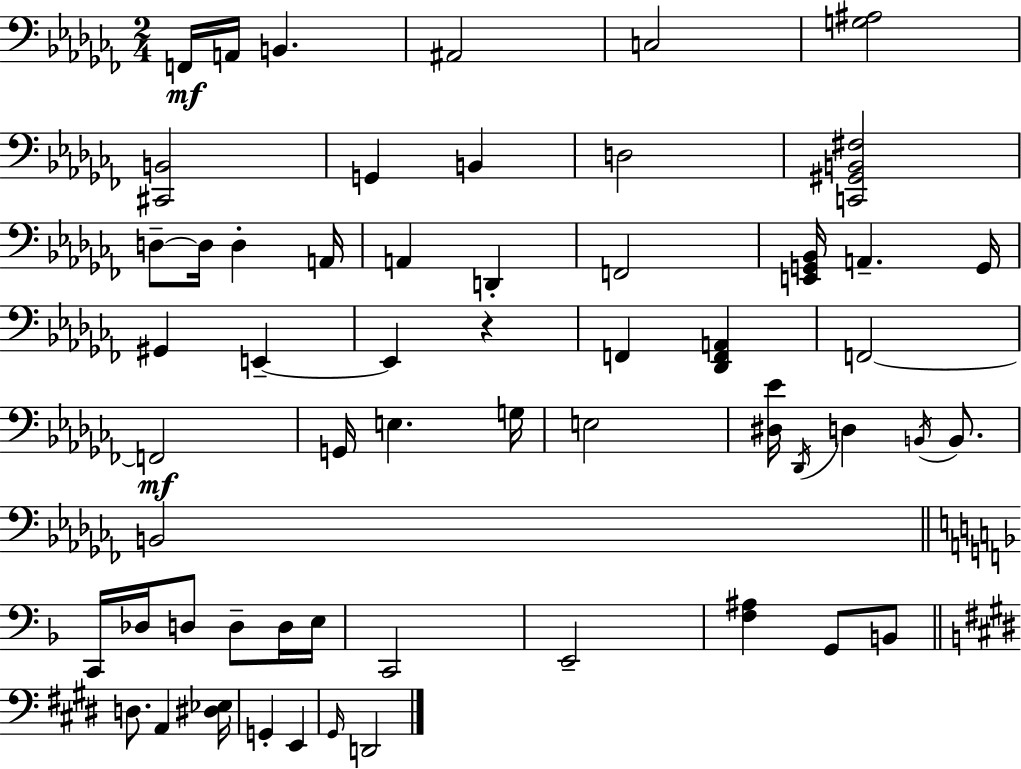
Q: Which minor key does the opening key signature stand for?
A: Ab minor